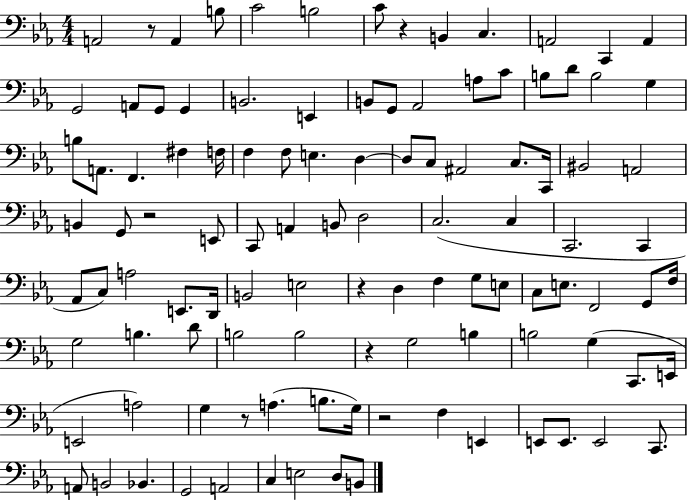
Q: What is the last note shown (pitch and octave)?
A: B2